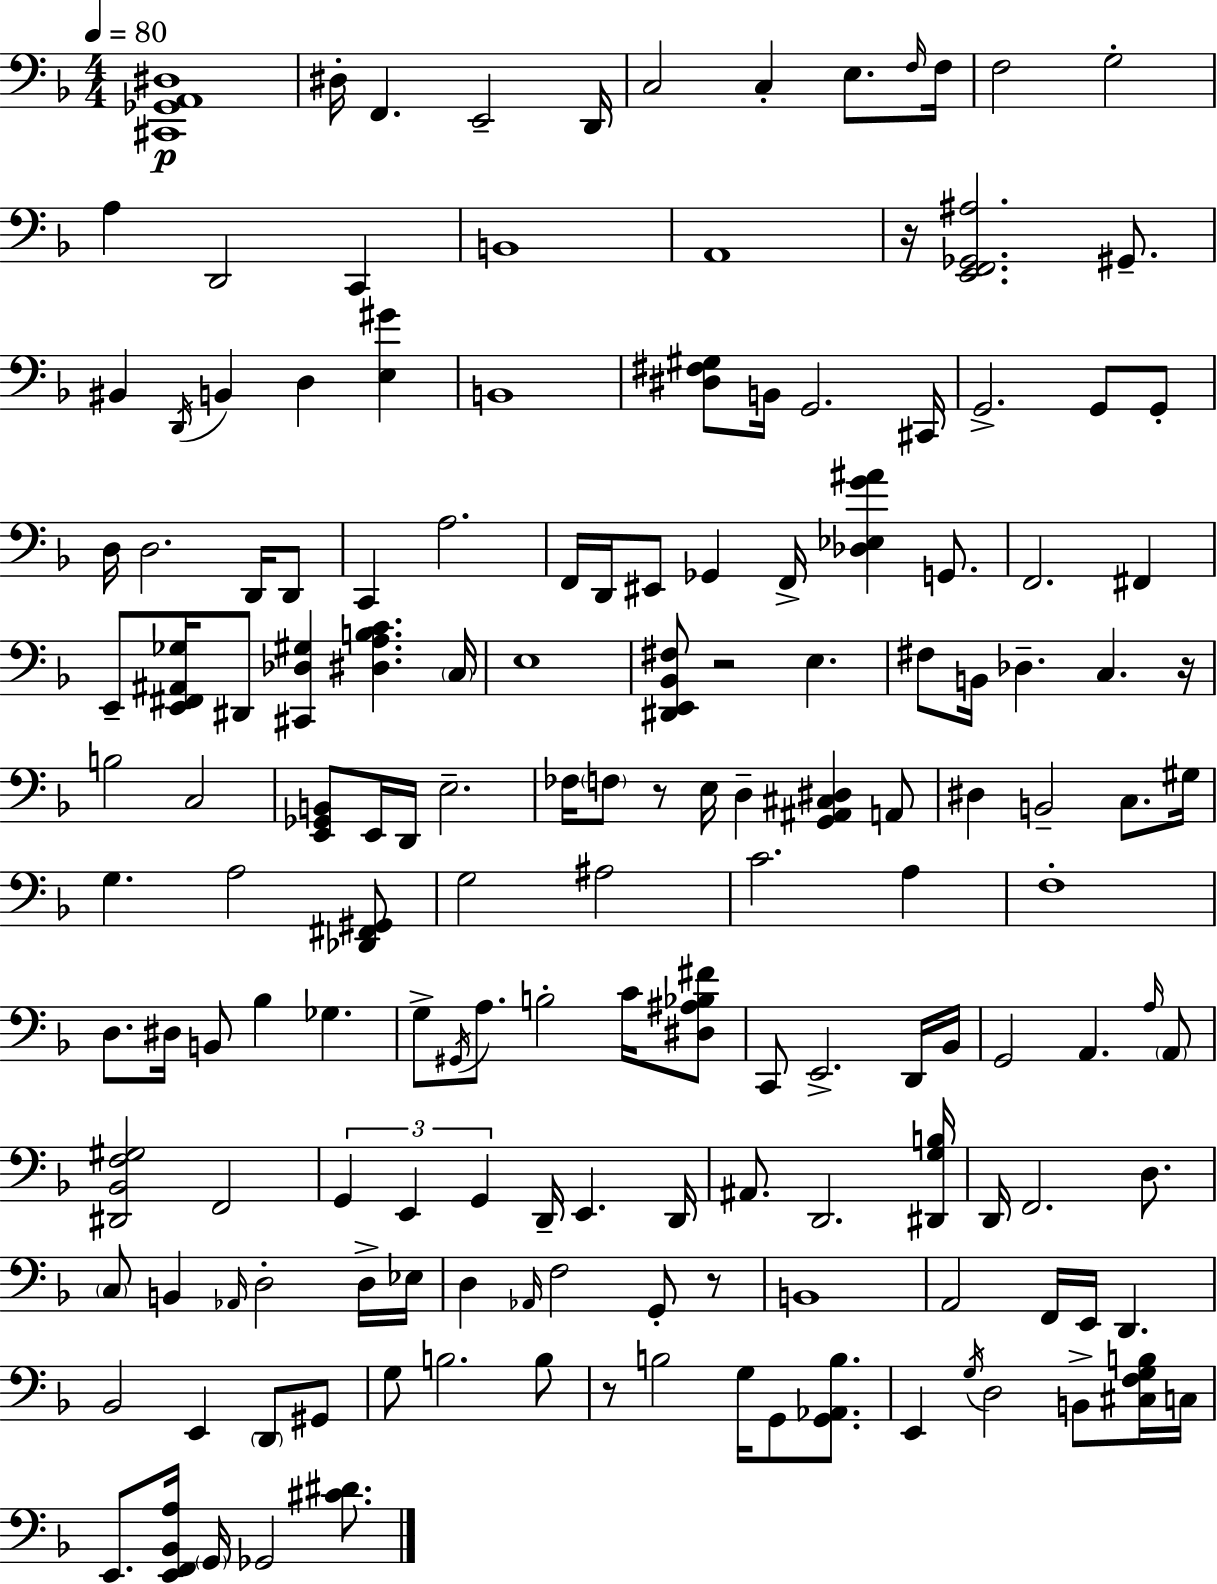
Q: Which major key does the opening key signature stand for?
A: F major